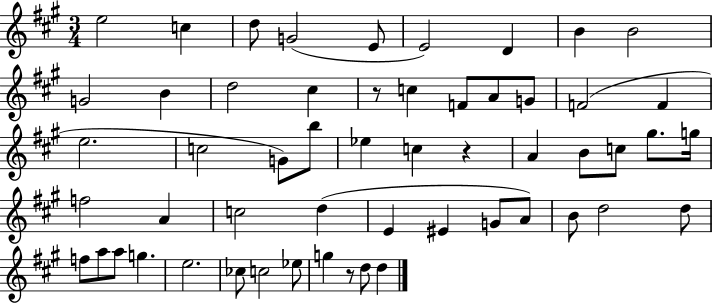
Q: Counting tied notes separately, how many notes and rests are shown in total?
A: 55